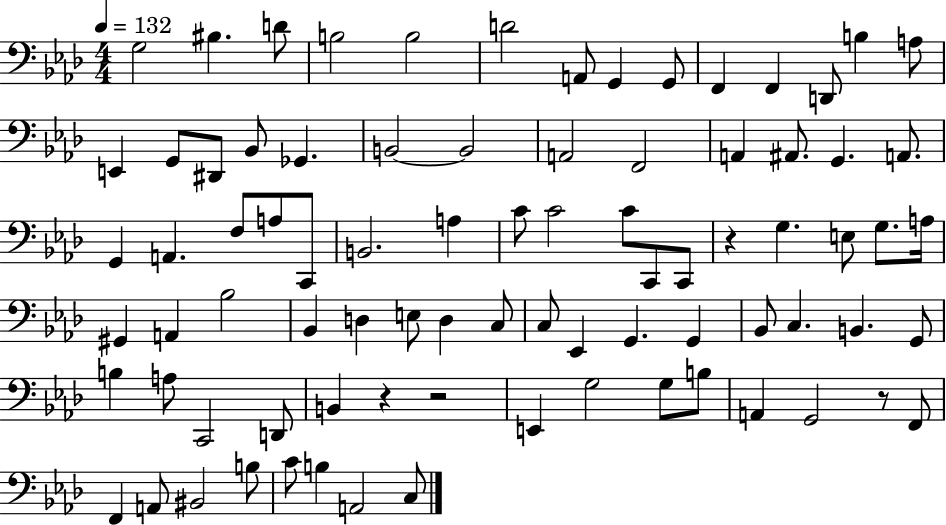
X:1
T:
M:4/4
L:1/8
Q:1/4=132
K:Ab clef=bass
G,4 ^B,3 =D | =B,4 =B,4 | =D4 =A,, G,,2 G,, | F,,2 F,,2 =D,, =B,2 =A, |
=E,,2 G,, ^D,, B,, _G,,3 | =B,,4- =B,,4 | =A,,4 F,,4 | =A,,2 ^A,,3/2 G,,3 =A,,3/2 |
G,,2 =A,,3 F, =A, C,, | =B,,6 =A,2 | C C4 C C,, C,, | z2 G,3 =E, G,3/2 =A,/2 |
^G,,2 =A,,2 B,4 | B,,2 =D,2 =E, =D,2 C, | C, E,,2 G,,3 G,,2 | B,, C,3 =B,,3 G,, |
=B,2 =A, C,,4 =D,, | =B,,2 z2 z4 | =E,,2 G,4 G, =B, | =A,,2 G,,4 z F,, |
F,,2 =A,, ^B,,4 =B, | C =B,2 =A,,4 C, |]